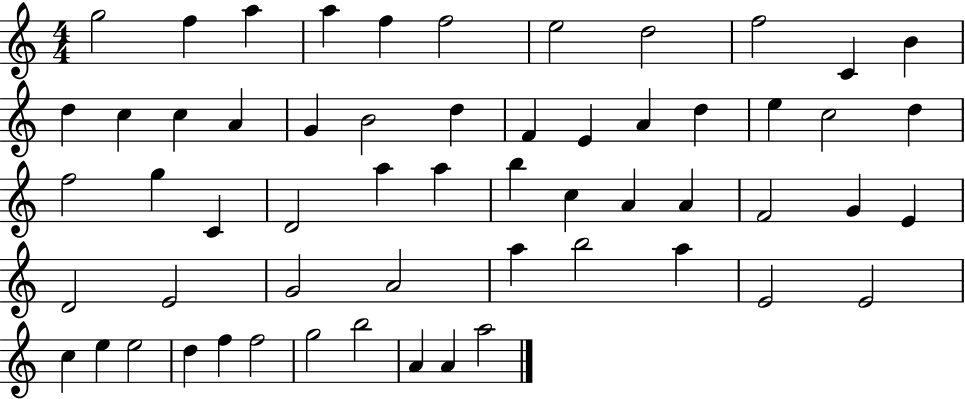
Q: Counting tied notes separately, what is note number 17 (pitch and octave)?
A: B4